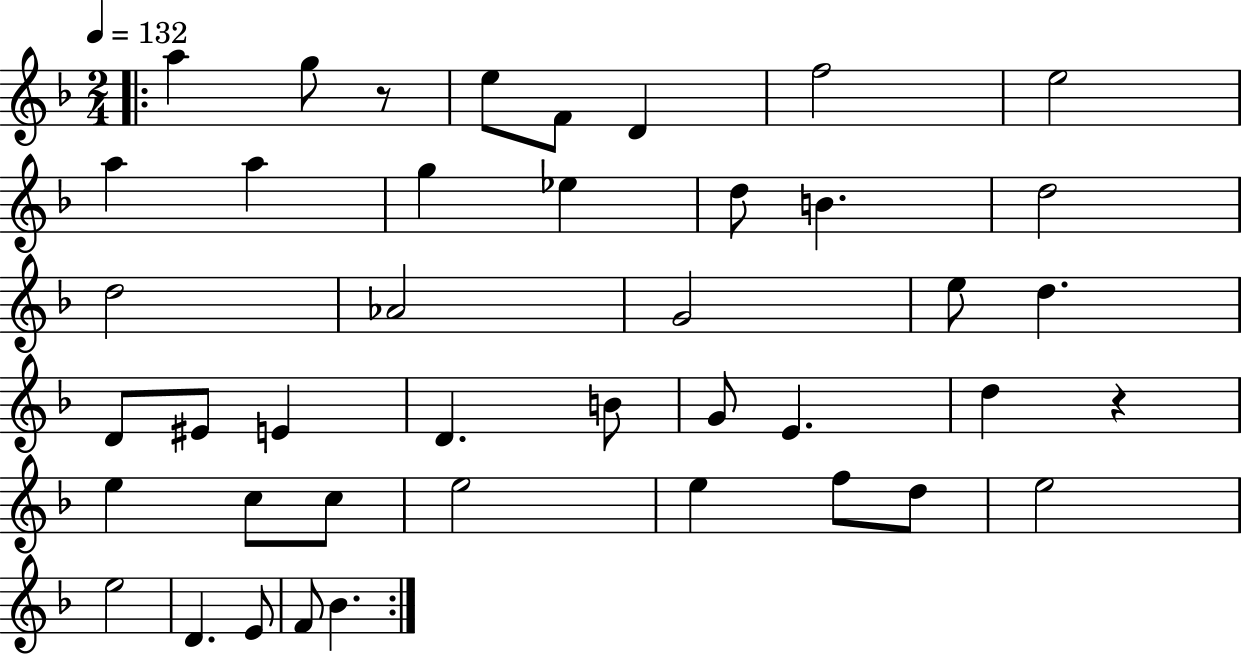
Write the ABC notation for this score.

X:1
T:
M:2/4
L:1/8
Q:1/4=132
K:F
|: a2 g z | e F D2 | f4 | e4 |
a2 a2 | g2 _e2 | d =B3 | d4 |
d4 | _A4 | G4 | e d3 |
D ^E =E2 | D3 =B | G E3 | d2 z2 |
e2 c c | e4 | e2 f d | e4 |
e4 | D3 E | F B3 :|